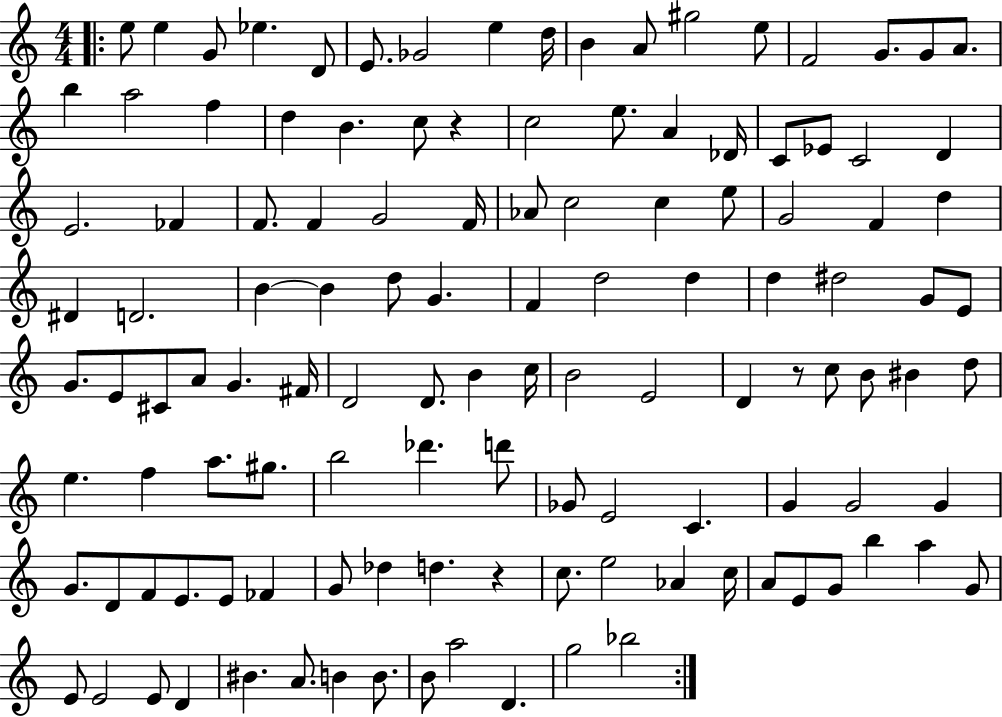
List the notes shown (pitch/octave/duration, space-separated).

E5/e E5/q G4/e Eb5/q. D4/e E4/e. Gb4/h E5/q D5/s B4/q A4/e G#5/h E5/e F4/h G4/e. G4/e A4/e. B5/q A5/h F5/q D5/q B4/q. C5/e R/q C5/h E5/e. A4/q Db4/s C4/e Eb4/e C4/h D4/q E4/h. Fb4/q F4/e. F4/q G4/h F4/s Ab4/e C5/h C5/q E5/e G4/h F4/q D5/q D#4/q D4/h. B4/q B4/q D5/e G4/q. F4/q D5/h D5/q D5/q D#5/h G4/e E4/e G4/e. E4/e C#4/e A4/e G4/q. F#4/s D4/h D4/e. B4/q C5/s B4/h E4/h D4/q R/e C5/e B4/e B#4/q D5/e E5/q. F5/q A5/e. G#5/e. B5/h Db6/q. D6/e Gb4/e E4/h C4/q. G4/q G4/h G4/q G4/e. D4/e F4/e E4/e. E4/e Fb4/q G4/e Db5/q D5/q. R/q C5/e. E5/h Ab4/q C5/s A4/e E4/e G4/e B5/q A5/q G4/e E4/e E4/h E4/e D4/q B#4/q. A4/e. B4/q B4/e. B4/e A5/h D4/q. G5/h Bb5/h